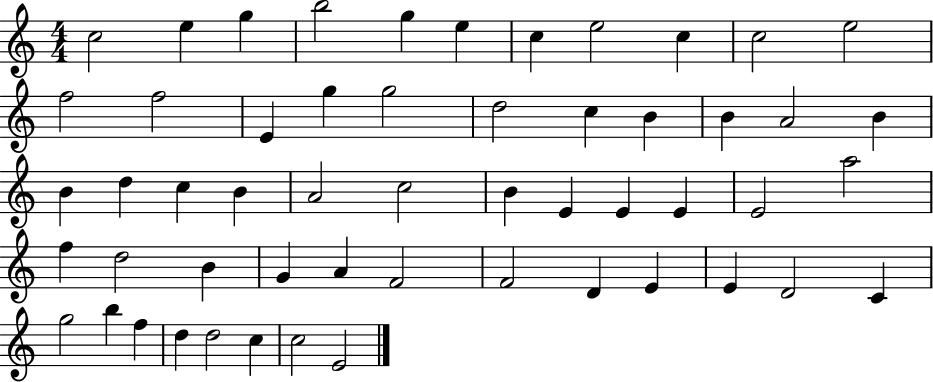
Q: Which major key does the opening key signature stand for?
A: C major